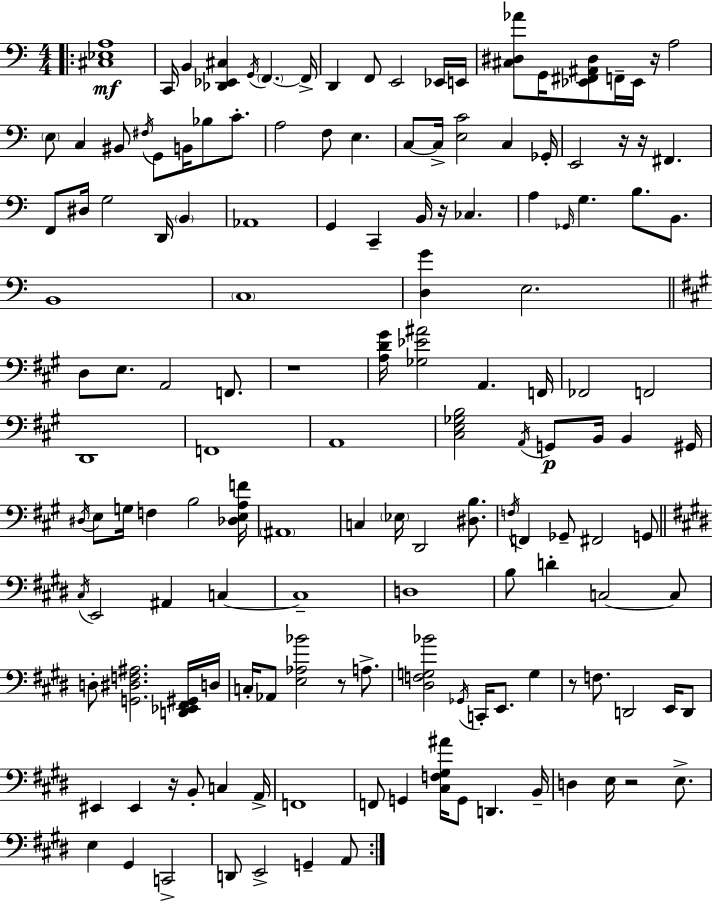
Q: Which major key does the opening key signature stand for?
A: C major